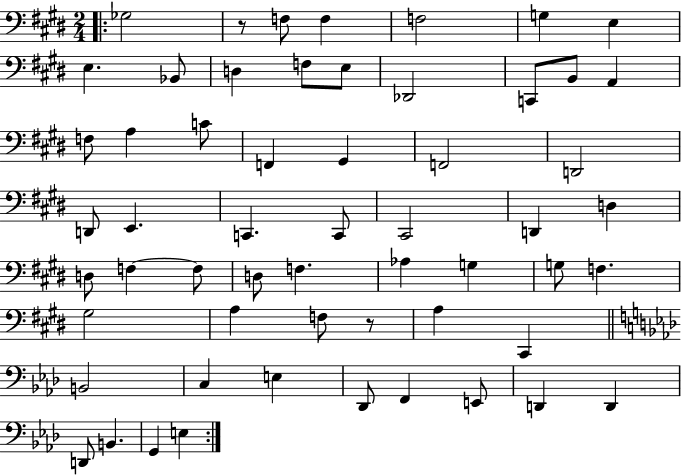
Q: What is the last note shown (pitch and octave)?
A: E3